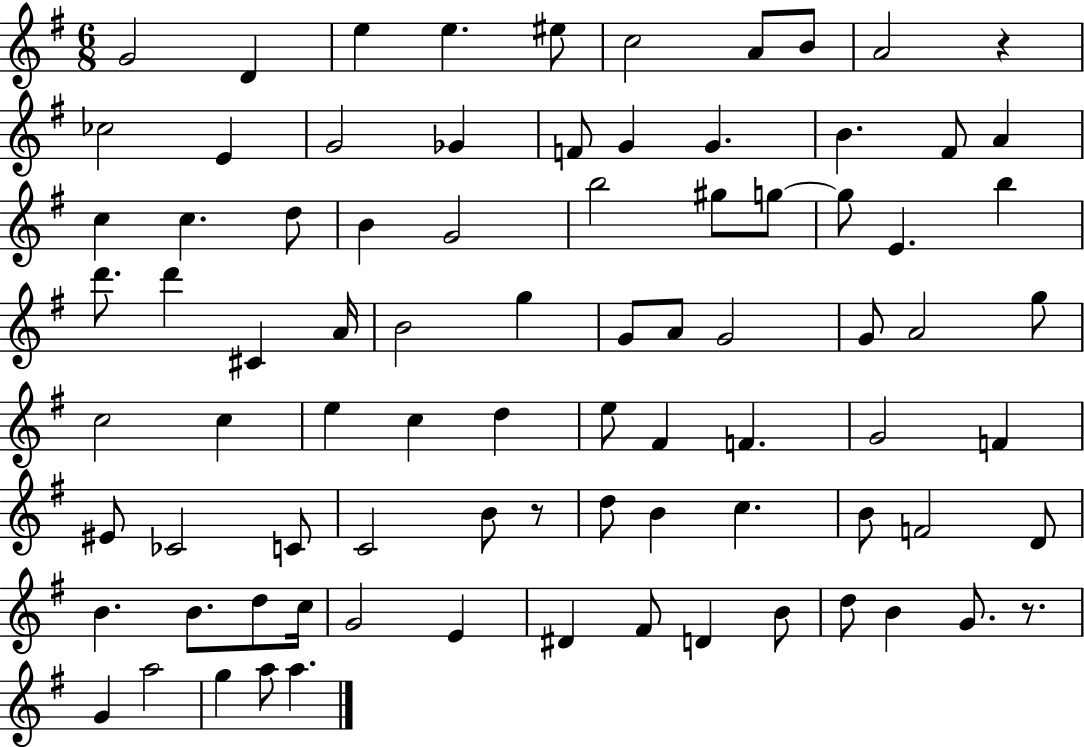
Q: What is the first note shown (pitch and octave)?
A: G4